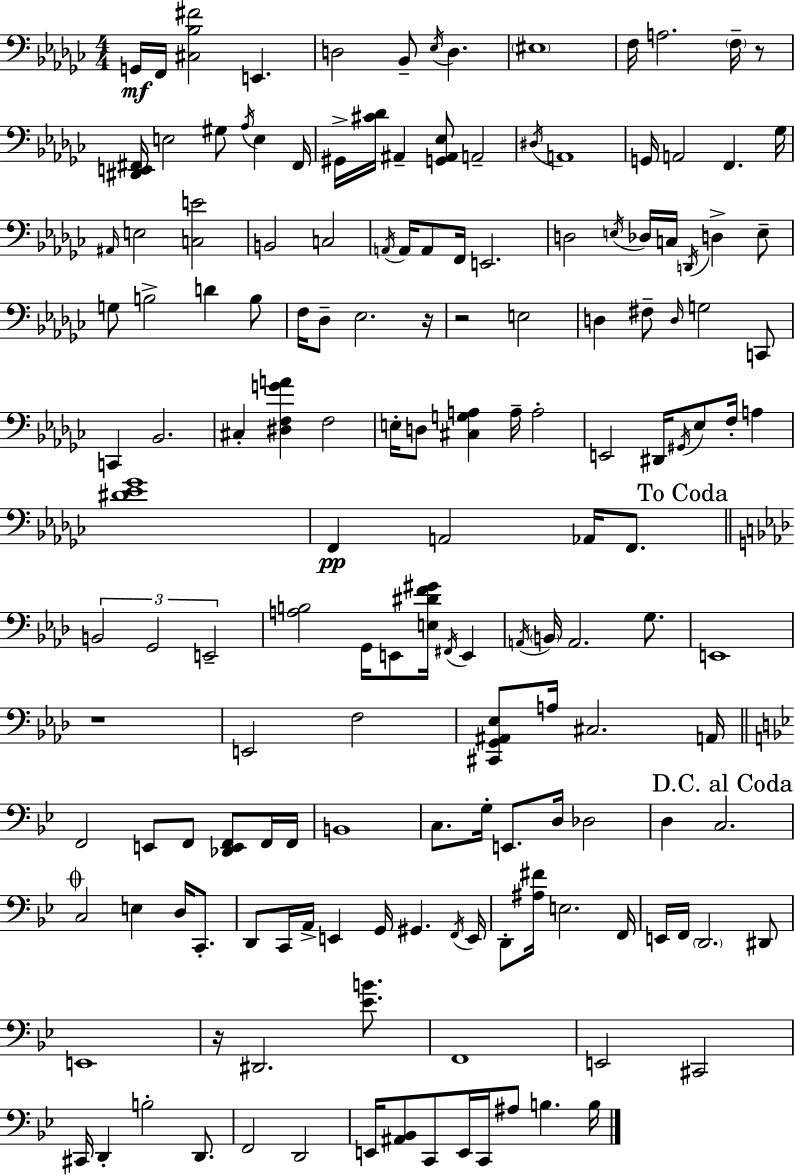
X:1
T:
M:4/4
L:1/8
K:Ebm clef=bass
!mf!=G,,/2 F,,/2 [^C,B,^F]4 =E,,3 | =D,4 !tenuto!B,, {/E,/2} =D,3 | ^E,8 | F,/2 =A,6 !tenuto!F,/2 z |
[^D,,=E,,^F,,]/2 =E,4 ^G, {/A,/2} =E,2 ^F,,/2 | !accent!^G,,/2 [^CD]/2 !tenuto!^A,,2 [=G,,^A,,E,] !tenuto!=A,,4 | {/^D,/2} =A,,8 | =G,,/2 =A,,4 F,,3 _G,/2 |
{^A,,/2} =E,4 [=C,=E]4 | =B,,4 =C,4 | {/=A,,/2} =A,,/2 =A,, F,,/2 =E,,6 | =D,4 {/=E,/2} _D,/2 =C,/2 {/=D,,/2} !accent!=D,2 !tenuto!=E, |
=G, !accent!=B,4 =D2 =B, | F,/2 !tenuto!D, E,6 z/2 | z4 =E,4 | =D,2 !tenuto!^F, {=D,/2} =G,4 =C,, |
=C,,2 B,,6 | .^C,2 [^D,F,=G=A]2 F,4 | .=E,/2 =D, [^C,=G,=A,]2 !tenuto!=A,/2 .=A,4 | =E,,4 ^D,,/2 {/^G,,/2} _E, .F,/2 =A,2 |
[^DEG]8 | !pp!F,,2 =A,,4 _A,,/2 F,,3/2 "^To Coda"||
K:Fm clef=bass
(3=B,,4 G,,4 !tenuto!=E,,4 | [=A,=B,]4 G,,/2 =E,, [=E,^DF^G]/2 {/^F,,/2} =E,,2 | {/=A,,/2} =B,,/2 =A,,6 G,3/2 | =E,,8 |
z8 | =E,,4 F,4 | [^C,,G,,^A,,E,] =A,/2 ^C,6 =A,,/2 ||
K:Bb clef=bass
F,,4 =E,, F,, [_D,,=E,,F,,] F,,/2 F,,/2 | =B,,8 | C,3/2 .G,/2 =E,,3/2 D,/2 _D,4 | D,2 C,6 "^D.C. al Coda"|
!coda!C,4 =E,2 D,/2 .C,,3/2 | D,, C,,/2 !accent!A,,/2 =E,,2 G,,/2 ^G,,3 {/F,,/2} =E,,/2 | .D,, [^A,^F]/2 =E,6 =F,,/2 | =E,,/2 F,,/2 D,,6 ^D,, |
=E,,8 | z/2 ^D,,6 [E=B]3/2 | F,,8 | =E,,4 ^C,,4 |
^C,,/2 .D,,2 .=B,4 D,,3/2 | F,,4 D,,4 | =E,,/2 [^A,,B,,] C,, =E,,/2 C,,/2 ^A, =B,3 =B,/2 |]